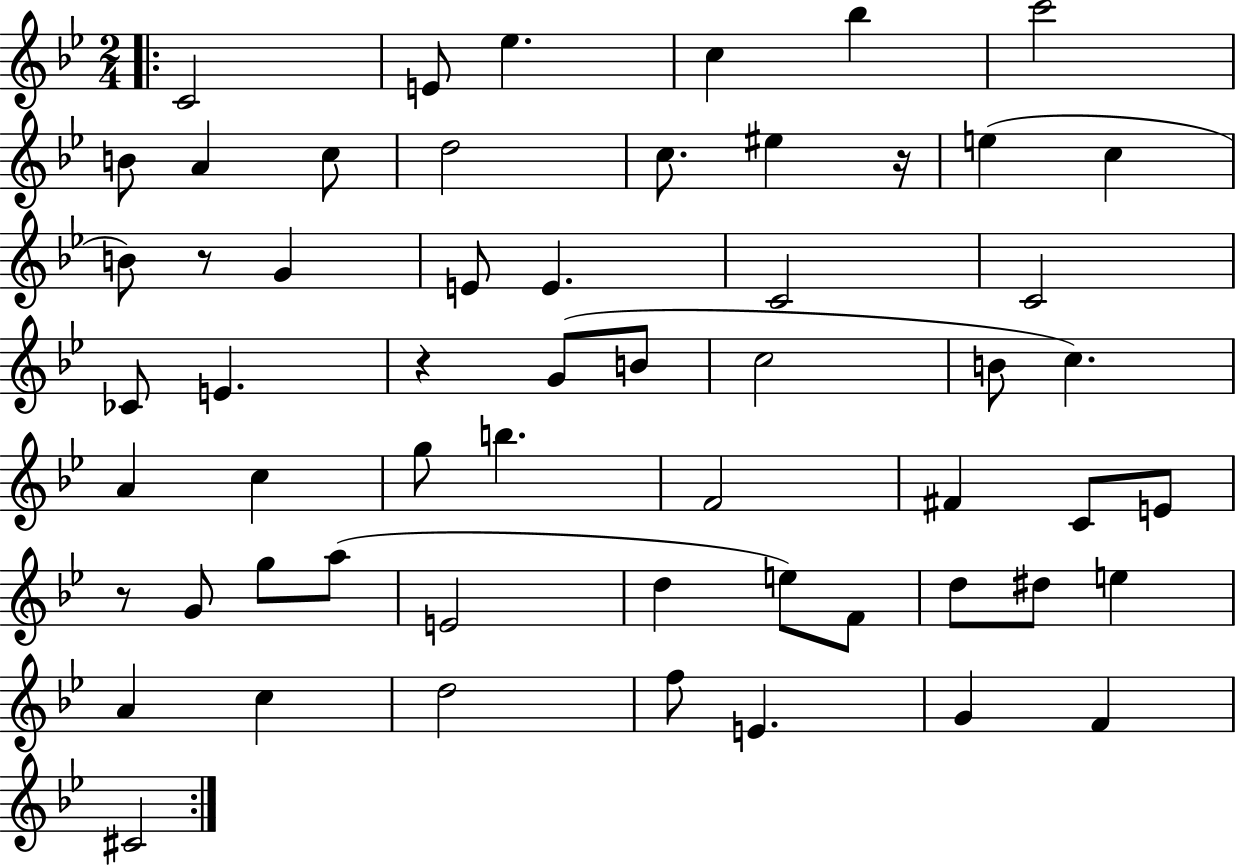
X:1
T:
M:2/4
L:1/8
K:Bb
|: C4 | =E _e3 | c2 b2 | c'4 |
=B A2 c | d4 | c3/2 ^e2 z/2 | (=e2 c2 |
=B) z G2 | =E =E3 | C4 | C4 |
_C =E3 | z2 (G =B | c4 | =B c3) |
A2 c2 | g =b3 | F4 | ^F2 C =E |
z G g (a | =E4 | d2 =e) F | d ^d =e2 |
A2 c2 | d4 | f =E3 | G2 F2 |
^C4 :|